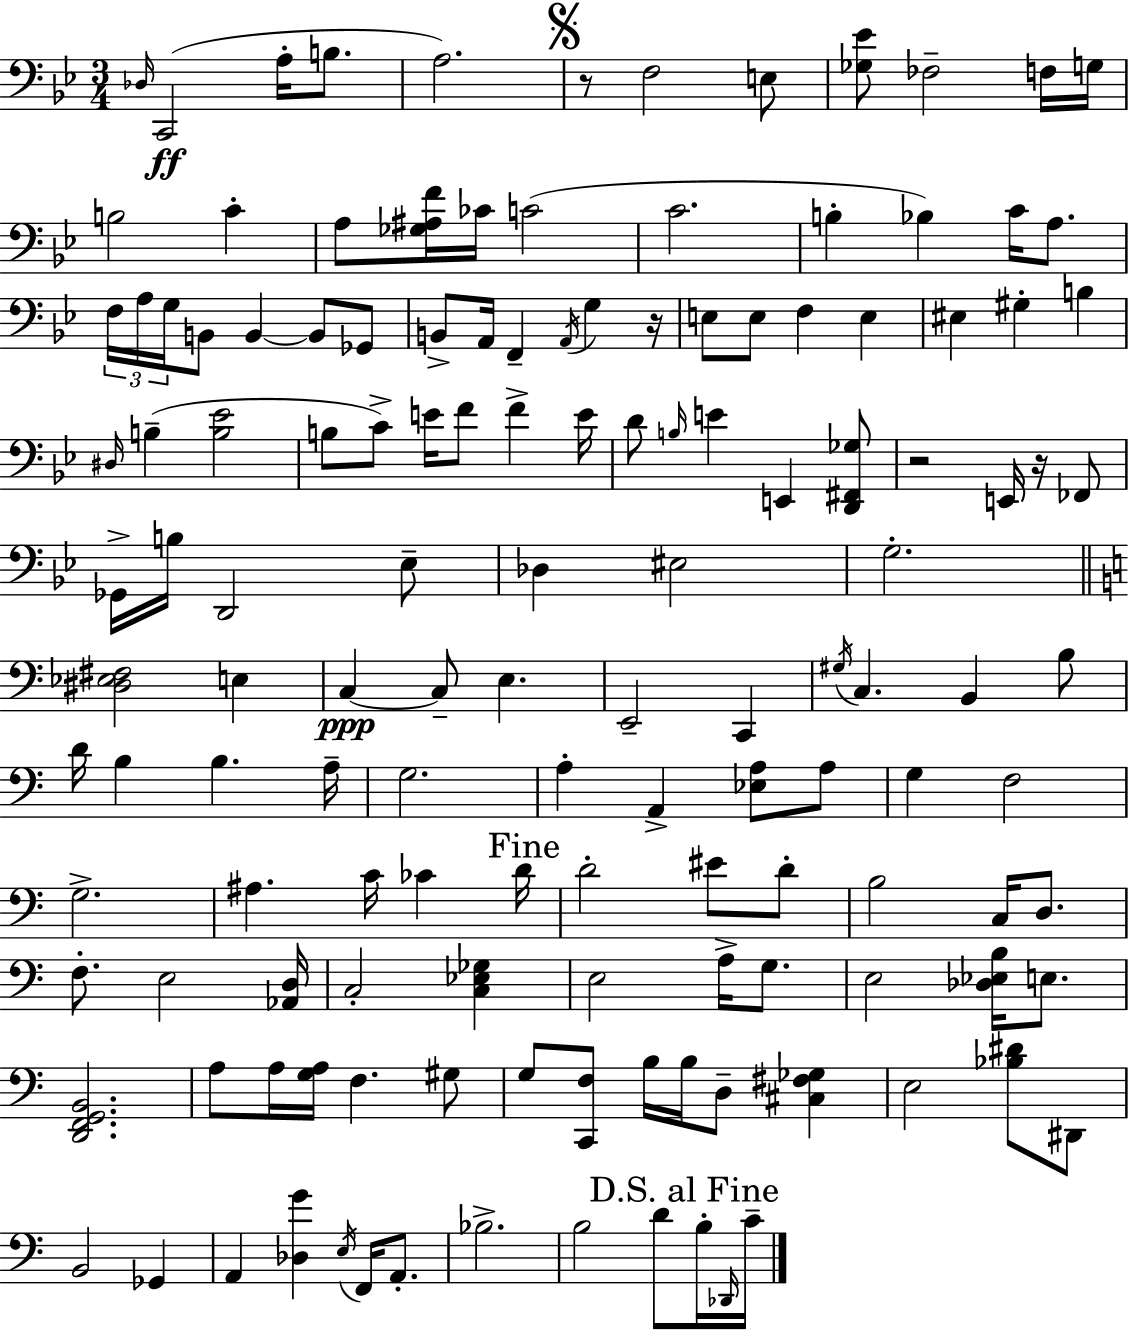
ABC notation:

X:1
T:
M:3/4
L:1/8
K:Gm clef=bass
{_D,/2} (!ff!C,,4 .A,/2 =B,3/2 | A,6) !segno!| z F,4 =E, | [_G,E] !tenuto!_F,4 =F,/2 =G,/2 |
=B,4 .C2 | A, [_G,^A,F]/2 _C/2 (=C4 | C6 | .=B,2 _B,2) C/2 A,3/2 |
(3F,/2 A,/2 G,/2 =B,, =B,,2- =B,, _G,, | !accent!=B,, A,,/2 !tenuto!F,,2 {/A,,/2} G,2 z/2 | =E, =E, F,2 =E,2 | ^E,2 .^G,2 =B,2 |
{^D,/2} (!tenuto!=B,2 [=B,E]4 | =B, !accent!C) =E/2 F !accent!F2 =E/2 | D {=B,/2} =E2 =E,,2 [D,,^F,,_G,] | z4 =E,,/2 z/2 _F,, |
!accent!_G,,/2 =B,/2 D,,4 !tenuto!E, | _D,2 ^E,4 | .G,6 ||
K:C clef=bass
[^D,_E,^F,]4 =E,2 | !ppp!C,2- !tenuto!C, E,3 | !tenuto!E,,4 C,,2 | {/^G,/2} C,3 B,,2 B, |
D/2 B,2 B,3 !tenuto!A,/2 | G,6 | .A,2 !accent!A,,2 [_E,A,] A, | G,2 F,4 |
!accent!G,6 | ^A,3 C/2 _C2 D/2 "^Fine"| .D4 ^E .D | B,4 C,/2 D,3/2 |
.F,3/2 E,4 [_A,,D,]/2 | .C,4 [C,_E,_G,]2 | E,4 !accent!A,/2 G,3/2 | E,4 [_D,_E,B,]/2 =E,3/2 |
[D,,F,,G,,B,,]6 | A, A,/2 [G,A,]/2 F,3 ^G, | G, [C,,F,] B,/2 B,/2 !tenuto!D, [^C,^F,_G,]2 | E,4 [_B,^D] ^D,, |
B,,4 _G,,2 | A,,2 [_D,G]2 {/E,/2} F,,/2 .A,,3/2 | !accent!_B,6 | B,4 D .B,/2 {_D,,/2} !tenuto!C/2 "^D.S. al Fine"|]